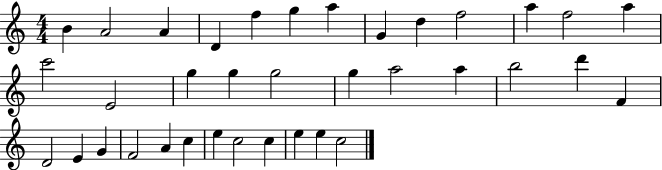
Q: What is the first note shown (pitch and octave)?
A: B4